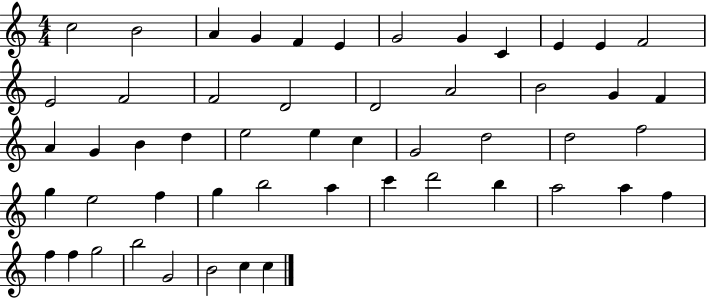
{
  \clef treble
  \numericTimeSignature
  \time 4/4
  \key c \major
  c''2 b'2 | a'4 g'4 f'4 e'4 | g'2 g'4 c'4 | e'4 e'4 f'2 | \break e'2 f'2 | f'2 d'2 | d'2 a'2 | b'2 g'4 f'4 | \break a'4 g'4 b'4 d''4 | e''2 e''4 c''4 | g'2 d''2 | d''2 f''2 | \break g''4 e''2 f''4 | g''4 b''2 a''4 | c'''4 d'''2 b''4 | a''2 a''4 f''4 | \break f''4 f''4 g''2 | b''2 g'2 | b'2 c''4 c''4 | \bar "|."
}